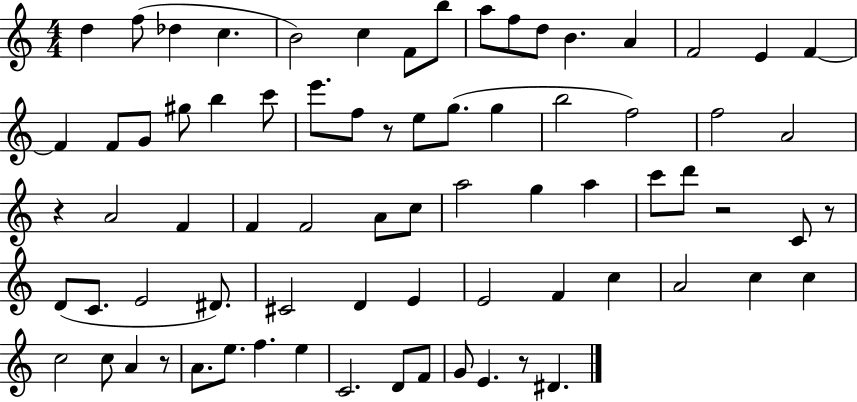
D5/q F5/e Db5/q C5/q. B4/h C5/q F4/e B5/e A5/e F5/e D5/e B4/q. A4/q F4/h E4/q F4/q F4/q F4/e G4/e G#5/e B5/q C6/e E6/e. F5/e R/e E5/e G5/e. G5/q B5/h F5/h F5/h A4/h R/q A4/h F4/q F4/q F4/h A4/e C5/e A5/h G5/q A5/q C6/e D6/e R/h C4/e R/e D4/e C4/e. E4/h D#4/e. C#4/h D4/q E4/q E4/h F4/q C5/q A4/h C5/q C5/q C5/h C5/e A4/q R/e A4/e. E5/e. F5/q. E5/q C4/h. D4/e F4/e G4/e E4/q. R/e D#4/q.